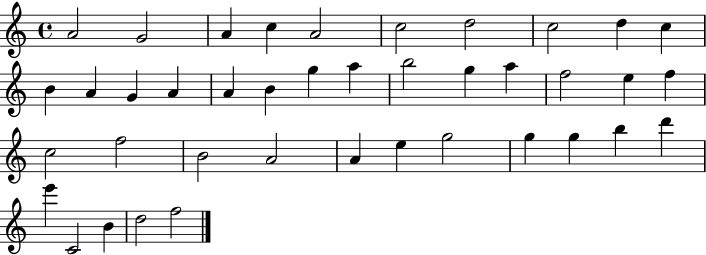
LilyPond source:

{
  \clef treble
  \time 4/4
  \defaultTimeSignature
  \key c \major
  a'2 g'2 | a'4 c''4 a'2 | c''2 d''2 | c''2 d''4 c''4 | \break b'4 a'4 g'4 a'4 | a'4 b'4 g''4 a''4 | b''2 g''4 a''4 | f''2 e''4 f''4 | \break c''2 f''2 | b'2 a'2 | a'4 e''4 g''2 | g''4 g''4 b''4 d'''4 | \break e'''4 c'2 b'4 | d''2 f''2 | \bar "|."
}